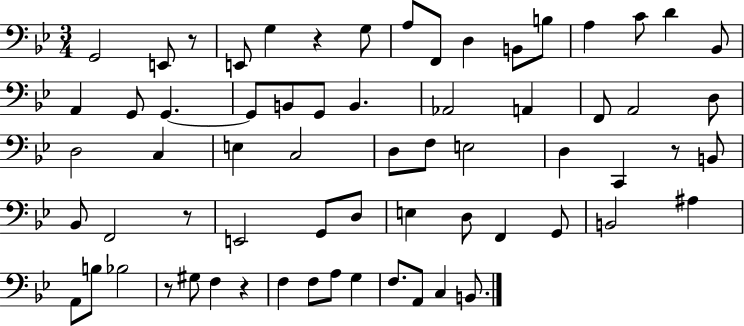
{
  \clef bass
  \numericTimeSignature
  \time 3/4
  \key bes \major
  g,2 e,8 r8 | e,8 g4 r4 g8 | a8 f,8 d4 b,8 b8 | a4 c'8 d'4 bes,8 | \break a,4 g,8 g,4.~ | g,8 b,8 g,8 b,4. | aes,2 a,4 | f,8 a,2 d8 | \break d2 c4 | e4 c2 | d8 f8 e2 | d4 c,4 r8 b,8 | \break bes,8 f,2 r8 | e,2 g,8 d8 | e4 d8 f,4 g,8 | b,2 ais4 | \break a,8 b8 bes2 | r8 gis8 f4 r4 | f4 f8 a8 g4 | f8. a,8 c4 b,8. | \break \bar "|."
}